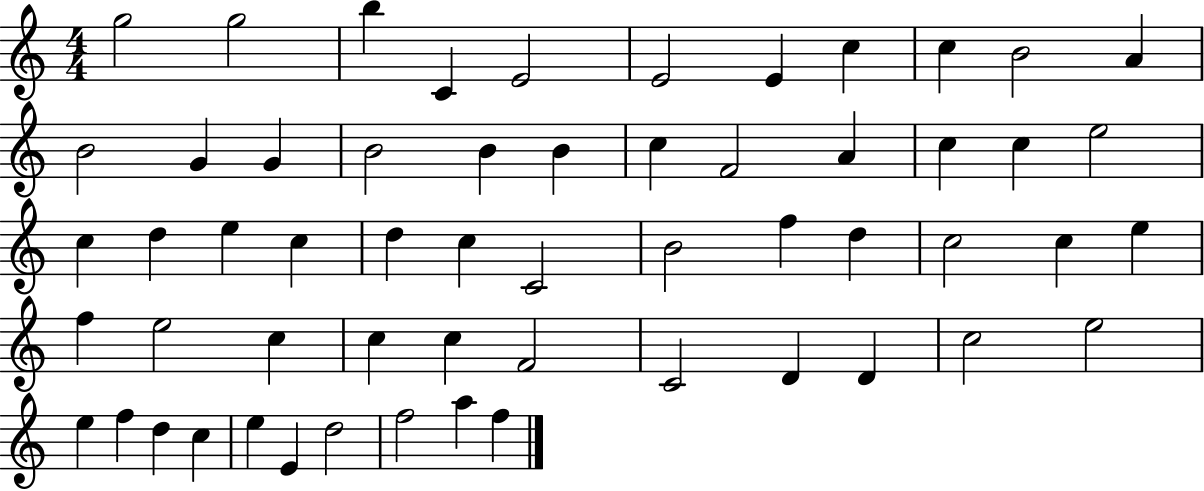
{
  \clef treble
  \numericTimeSignature
  \time 4/4
  \key c \major
  g''2 g''2 | b''4 c'4 e'2 | e'2 e'4 c''4 | c''4 b'2 a'4 | \break b'2 g'4 g'4 | b'2 b'4 b'4 | c''4 f'2 a'4 | c''4 c''4 e''2 | \break c''4 d''4 e''4 c''4 | d''4 c''4 c'2 | b'2 f''4 d''4 | c''2 c''4 e''4 | \break f''4 e''2 c''4 | c''4 c''4 f'2 | c'2 d'4 d'4 | c''2 e''2 | \break e''4 f''4 d''4 c''4 | e''4 e'4 d''2 | f''2 a''4 f''4 | \bar "|."
}